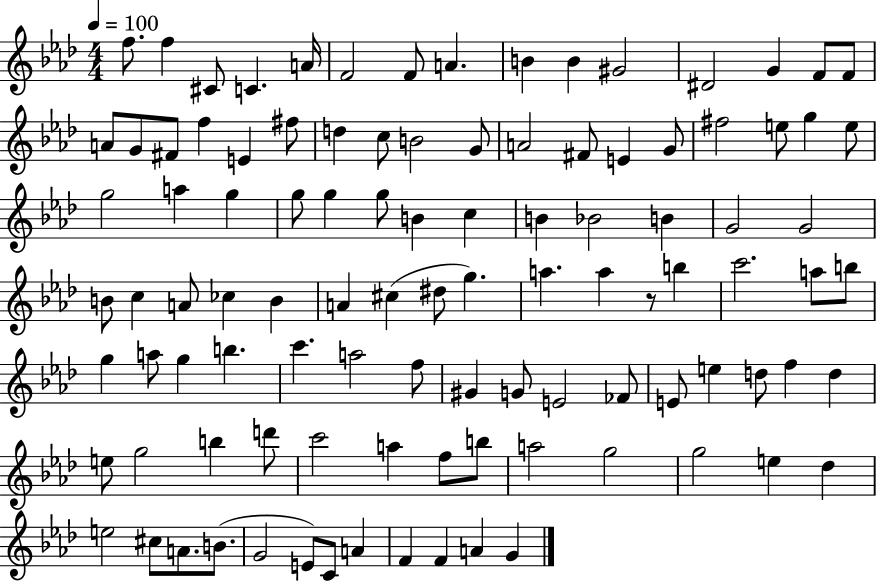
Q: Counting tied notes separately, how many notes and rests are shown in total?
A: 103